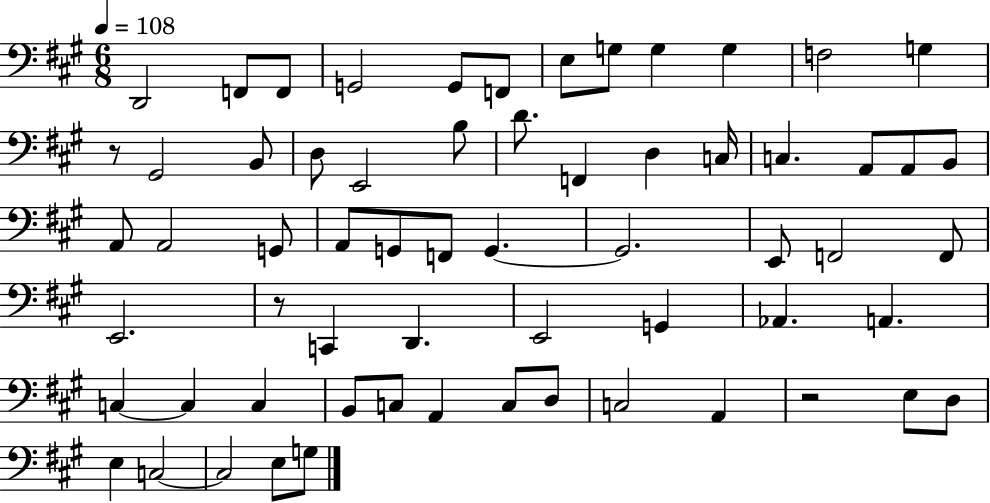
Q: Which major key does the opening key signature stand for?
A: A major